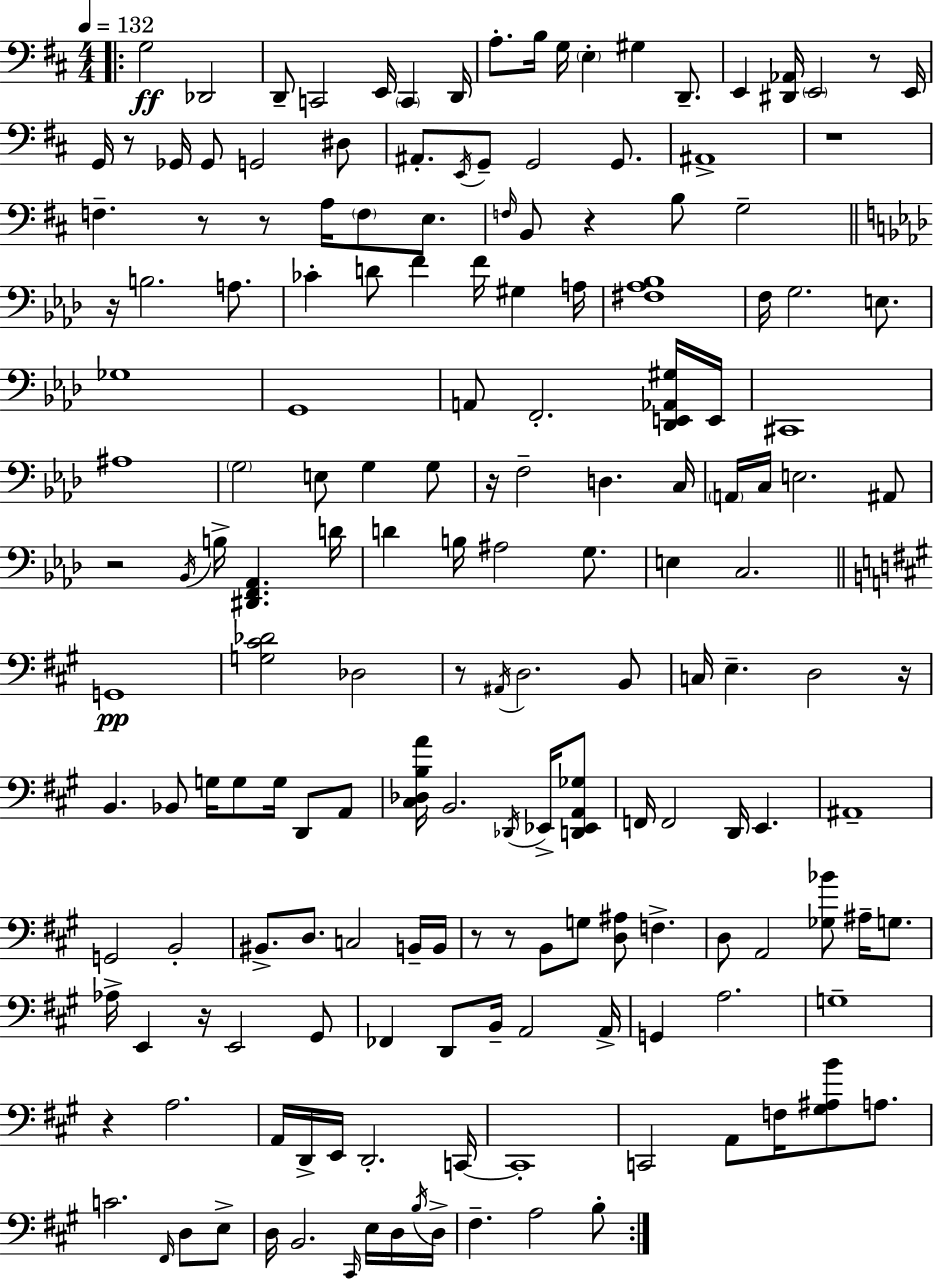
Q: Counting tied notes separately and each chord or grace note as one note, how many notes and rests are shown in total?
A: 172